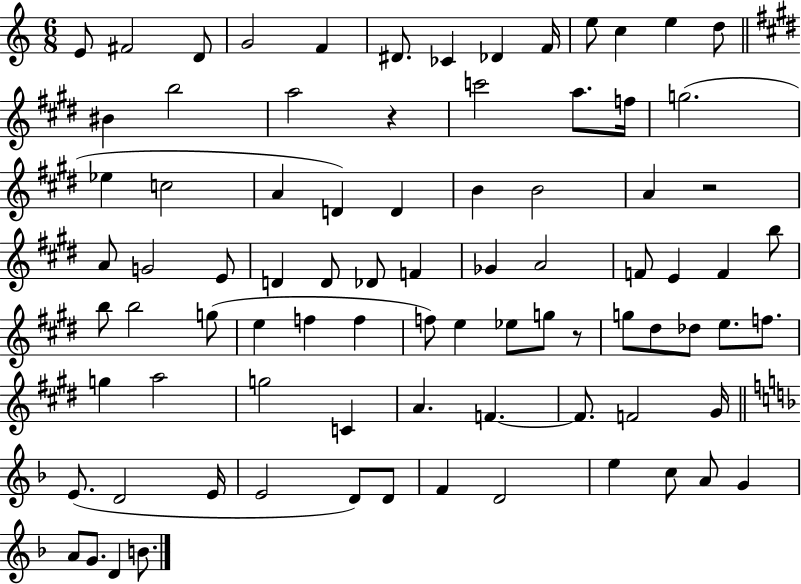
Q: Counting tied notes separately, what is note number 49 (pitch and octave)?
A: E5